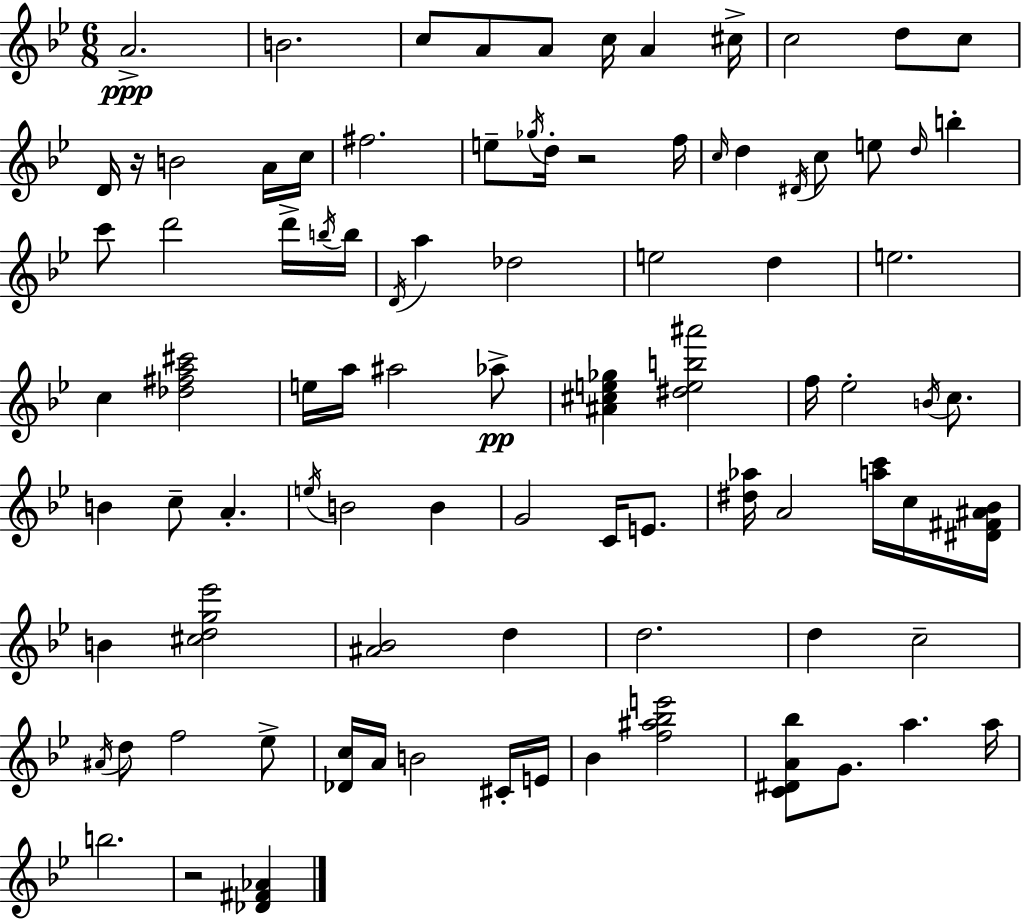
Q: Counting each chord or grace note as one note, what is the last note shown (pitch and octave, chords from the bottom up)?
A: [Db4,F#4,Ab4]